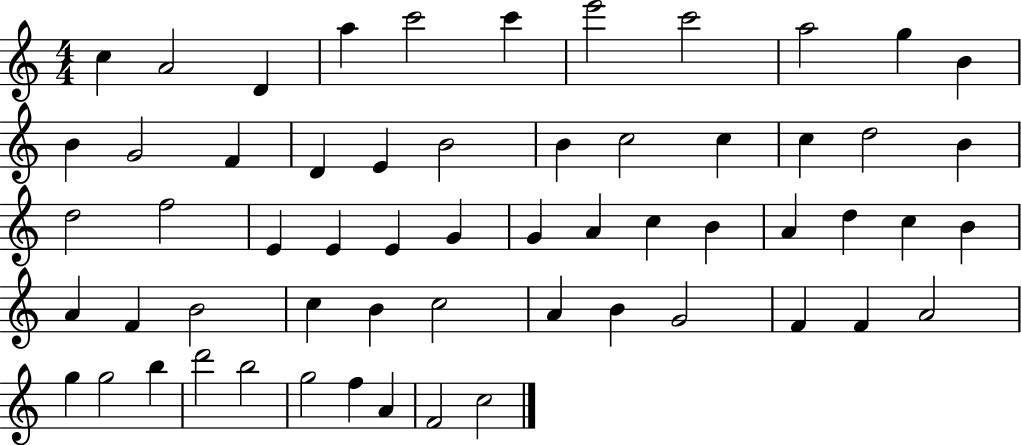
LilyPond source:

{
  \clef treble
  \numericTimeSignature
  \time 4/4
  \key c \major
  c''4 a'2 d'4 | a''4 c'''2 c'''4 | e'''2 c'''2 | a''2 g''4 b'4 | \break b'4 g'2 f'4 | d'4 e'4 b'2 | b'4 c''2 c''4 | c''4 d''2 b'4 | \break d''2 f''2 | e'4 e'4 e'4 g'4 | g'4 a'4 c''4 b'4 | a'4 d''4 c''4 b'4 | \break a'4 f'4 b'2 | c''4 b'4 c''2 | a'4 b'4 g'2 | f'4 f'4 a'2 | \break g''4 g''2 b''4 | d'''2 b''2 | g''2 f''4 a'4 | f'2 c''2 | \break \bar "|."
}